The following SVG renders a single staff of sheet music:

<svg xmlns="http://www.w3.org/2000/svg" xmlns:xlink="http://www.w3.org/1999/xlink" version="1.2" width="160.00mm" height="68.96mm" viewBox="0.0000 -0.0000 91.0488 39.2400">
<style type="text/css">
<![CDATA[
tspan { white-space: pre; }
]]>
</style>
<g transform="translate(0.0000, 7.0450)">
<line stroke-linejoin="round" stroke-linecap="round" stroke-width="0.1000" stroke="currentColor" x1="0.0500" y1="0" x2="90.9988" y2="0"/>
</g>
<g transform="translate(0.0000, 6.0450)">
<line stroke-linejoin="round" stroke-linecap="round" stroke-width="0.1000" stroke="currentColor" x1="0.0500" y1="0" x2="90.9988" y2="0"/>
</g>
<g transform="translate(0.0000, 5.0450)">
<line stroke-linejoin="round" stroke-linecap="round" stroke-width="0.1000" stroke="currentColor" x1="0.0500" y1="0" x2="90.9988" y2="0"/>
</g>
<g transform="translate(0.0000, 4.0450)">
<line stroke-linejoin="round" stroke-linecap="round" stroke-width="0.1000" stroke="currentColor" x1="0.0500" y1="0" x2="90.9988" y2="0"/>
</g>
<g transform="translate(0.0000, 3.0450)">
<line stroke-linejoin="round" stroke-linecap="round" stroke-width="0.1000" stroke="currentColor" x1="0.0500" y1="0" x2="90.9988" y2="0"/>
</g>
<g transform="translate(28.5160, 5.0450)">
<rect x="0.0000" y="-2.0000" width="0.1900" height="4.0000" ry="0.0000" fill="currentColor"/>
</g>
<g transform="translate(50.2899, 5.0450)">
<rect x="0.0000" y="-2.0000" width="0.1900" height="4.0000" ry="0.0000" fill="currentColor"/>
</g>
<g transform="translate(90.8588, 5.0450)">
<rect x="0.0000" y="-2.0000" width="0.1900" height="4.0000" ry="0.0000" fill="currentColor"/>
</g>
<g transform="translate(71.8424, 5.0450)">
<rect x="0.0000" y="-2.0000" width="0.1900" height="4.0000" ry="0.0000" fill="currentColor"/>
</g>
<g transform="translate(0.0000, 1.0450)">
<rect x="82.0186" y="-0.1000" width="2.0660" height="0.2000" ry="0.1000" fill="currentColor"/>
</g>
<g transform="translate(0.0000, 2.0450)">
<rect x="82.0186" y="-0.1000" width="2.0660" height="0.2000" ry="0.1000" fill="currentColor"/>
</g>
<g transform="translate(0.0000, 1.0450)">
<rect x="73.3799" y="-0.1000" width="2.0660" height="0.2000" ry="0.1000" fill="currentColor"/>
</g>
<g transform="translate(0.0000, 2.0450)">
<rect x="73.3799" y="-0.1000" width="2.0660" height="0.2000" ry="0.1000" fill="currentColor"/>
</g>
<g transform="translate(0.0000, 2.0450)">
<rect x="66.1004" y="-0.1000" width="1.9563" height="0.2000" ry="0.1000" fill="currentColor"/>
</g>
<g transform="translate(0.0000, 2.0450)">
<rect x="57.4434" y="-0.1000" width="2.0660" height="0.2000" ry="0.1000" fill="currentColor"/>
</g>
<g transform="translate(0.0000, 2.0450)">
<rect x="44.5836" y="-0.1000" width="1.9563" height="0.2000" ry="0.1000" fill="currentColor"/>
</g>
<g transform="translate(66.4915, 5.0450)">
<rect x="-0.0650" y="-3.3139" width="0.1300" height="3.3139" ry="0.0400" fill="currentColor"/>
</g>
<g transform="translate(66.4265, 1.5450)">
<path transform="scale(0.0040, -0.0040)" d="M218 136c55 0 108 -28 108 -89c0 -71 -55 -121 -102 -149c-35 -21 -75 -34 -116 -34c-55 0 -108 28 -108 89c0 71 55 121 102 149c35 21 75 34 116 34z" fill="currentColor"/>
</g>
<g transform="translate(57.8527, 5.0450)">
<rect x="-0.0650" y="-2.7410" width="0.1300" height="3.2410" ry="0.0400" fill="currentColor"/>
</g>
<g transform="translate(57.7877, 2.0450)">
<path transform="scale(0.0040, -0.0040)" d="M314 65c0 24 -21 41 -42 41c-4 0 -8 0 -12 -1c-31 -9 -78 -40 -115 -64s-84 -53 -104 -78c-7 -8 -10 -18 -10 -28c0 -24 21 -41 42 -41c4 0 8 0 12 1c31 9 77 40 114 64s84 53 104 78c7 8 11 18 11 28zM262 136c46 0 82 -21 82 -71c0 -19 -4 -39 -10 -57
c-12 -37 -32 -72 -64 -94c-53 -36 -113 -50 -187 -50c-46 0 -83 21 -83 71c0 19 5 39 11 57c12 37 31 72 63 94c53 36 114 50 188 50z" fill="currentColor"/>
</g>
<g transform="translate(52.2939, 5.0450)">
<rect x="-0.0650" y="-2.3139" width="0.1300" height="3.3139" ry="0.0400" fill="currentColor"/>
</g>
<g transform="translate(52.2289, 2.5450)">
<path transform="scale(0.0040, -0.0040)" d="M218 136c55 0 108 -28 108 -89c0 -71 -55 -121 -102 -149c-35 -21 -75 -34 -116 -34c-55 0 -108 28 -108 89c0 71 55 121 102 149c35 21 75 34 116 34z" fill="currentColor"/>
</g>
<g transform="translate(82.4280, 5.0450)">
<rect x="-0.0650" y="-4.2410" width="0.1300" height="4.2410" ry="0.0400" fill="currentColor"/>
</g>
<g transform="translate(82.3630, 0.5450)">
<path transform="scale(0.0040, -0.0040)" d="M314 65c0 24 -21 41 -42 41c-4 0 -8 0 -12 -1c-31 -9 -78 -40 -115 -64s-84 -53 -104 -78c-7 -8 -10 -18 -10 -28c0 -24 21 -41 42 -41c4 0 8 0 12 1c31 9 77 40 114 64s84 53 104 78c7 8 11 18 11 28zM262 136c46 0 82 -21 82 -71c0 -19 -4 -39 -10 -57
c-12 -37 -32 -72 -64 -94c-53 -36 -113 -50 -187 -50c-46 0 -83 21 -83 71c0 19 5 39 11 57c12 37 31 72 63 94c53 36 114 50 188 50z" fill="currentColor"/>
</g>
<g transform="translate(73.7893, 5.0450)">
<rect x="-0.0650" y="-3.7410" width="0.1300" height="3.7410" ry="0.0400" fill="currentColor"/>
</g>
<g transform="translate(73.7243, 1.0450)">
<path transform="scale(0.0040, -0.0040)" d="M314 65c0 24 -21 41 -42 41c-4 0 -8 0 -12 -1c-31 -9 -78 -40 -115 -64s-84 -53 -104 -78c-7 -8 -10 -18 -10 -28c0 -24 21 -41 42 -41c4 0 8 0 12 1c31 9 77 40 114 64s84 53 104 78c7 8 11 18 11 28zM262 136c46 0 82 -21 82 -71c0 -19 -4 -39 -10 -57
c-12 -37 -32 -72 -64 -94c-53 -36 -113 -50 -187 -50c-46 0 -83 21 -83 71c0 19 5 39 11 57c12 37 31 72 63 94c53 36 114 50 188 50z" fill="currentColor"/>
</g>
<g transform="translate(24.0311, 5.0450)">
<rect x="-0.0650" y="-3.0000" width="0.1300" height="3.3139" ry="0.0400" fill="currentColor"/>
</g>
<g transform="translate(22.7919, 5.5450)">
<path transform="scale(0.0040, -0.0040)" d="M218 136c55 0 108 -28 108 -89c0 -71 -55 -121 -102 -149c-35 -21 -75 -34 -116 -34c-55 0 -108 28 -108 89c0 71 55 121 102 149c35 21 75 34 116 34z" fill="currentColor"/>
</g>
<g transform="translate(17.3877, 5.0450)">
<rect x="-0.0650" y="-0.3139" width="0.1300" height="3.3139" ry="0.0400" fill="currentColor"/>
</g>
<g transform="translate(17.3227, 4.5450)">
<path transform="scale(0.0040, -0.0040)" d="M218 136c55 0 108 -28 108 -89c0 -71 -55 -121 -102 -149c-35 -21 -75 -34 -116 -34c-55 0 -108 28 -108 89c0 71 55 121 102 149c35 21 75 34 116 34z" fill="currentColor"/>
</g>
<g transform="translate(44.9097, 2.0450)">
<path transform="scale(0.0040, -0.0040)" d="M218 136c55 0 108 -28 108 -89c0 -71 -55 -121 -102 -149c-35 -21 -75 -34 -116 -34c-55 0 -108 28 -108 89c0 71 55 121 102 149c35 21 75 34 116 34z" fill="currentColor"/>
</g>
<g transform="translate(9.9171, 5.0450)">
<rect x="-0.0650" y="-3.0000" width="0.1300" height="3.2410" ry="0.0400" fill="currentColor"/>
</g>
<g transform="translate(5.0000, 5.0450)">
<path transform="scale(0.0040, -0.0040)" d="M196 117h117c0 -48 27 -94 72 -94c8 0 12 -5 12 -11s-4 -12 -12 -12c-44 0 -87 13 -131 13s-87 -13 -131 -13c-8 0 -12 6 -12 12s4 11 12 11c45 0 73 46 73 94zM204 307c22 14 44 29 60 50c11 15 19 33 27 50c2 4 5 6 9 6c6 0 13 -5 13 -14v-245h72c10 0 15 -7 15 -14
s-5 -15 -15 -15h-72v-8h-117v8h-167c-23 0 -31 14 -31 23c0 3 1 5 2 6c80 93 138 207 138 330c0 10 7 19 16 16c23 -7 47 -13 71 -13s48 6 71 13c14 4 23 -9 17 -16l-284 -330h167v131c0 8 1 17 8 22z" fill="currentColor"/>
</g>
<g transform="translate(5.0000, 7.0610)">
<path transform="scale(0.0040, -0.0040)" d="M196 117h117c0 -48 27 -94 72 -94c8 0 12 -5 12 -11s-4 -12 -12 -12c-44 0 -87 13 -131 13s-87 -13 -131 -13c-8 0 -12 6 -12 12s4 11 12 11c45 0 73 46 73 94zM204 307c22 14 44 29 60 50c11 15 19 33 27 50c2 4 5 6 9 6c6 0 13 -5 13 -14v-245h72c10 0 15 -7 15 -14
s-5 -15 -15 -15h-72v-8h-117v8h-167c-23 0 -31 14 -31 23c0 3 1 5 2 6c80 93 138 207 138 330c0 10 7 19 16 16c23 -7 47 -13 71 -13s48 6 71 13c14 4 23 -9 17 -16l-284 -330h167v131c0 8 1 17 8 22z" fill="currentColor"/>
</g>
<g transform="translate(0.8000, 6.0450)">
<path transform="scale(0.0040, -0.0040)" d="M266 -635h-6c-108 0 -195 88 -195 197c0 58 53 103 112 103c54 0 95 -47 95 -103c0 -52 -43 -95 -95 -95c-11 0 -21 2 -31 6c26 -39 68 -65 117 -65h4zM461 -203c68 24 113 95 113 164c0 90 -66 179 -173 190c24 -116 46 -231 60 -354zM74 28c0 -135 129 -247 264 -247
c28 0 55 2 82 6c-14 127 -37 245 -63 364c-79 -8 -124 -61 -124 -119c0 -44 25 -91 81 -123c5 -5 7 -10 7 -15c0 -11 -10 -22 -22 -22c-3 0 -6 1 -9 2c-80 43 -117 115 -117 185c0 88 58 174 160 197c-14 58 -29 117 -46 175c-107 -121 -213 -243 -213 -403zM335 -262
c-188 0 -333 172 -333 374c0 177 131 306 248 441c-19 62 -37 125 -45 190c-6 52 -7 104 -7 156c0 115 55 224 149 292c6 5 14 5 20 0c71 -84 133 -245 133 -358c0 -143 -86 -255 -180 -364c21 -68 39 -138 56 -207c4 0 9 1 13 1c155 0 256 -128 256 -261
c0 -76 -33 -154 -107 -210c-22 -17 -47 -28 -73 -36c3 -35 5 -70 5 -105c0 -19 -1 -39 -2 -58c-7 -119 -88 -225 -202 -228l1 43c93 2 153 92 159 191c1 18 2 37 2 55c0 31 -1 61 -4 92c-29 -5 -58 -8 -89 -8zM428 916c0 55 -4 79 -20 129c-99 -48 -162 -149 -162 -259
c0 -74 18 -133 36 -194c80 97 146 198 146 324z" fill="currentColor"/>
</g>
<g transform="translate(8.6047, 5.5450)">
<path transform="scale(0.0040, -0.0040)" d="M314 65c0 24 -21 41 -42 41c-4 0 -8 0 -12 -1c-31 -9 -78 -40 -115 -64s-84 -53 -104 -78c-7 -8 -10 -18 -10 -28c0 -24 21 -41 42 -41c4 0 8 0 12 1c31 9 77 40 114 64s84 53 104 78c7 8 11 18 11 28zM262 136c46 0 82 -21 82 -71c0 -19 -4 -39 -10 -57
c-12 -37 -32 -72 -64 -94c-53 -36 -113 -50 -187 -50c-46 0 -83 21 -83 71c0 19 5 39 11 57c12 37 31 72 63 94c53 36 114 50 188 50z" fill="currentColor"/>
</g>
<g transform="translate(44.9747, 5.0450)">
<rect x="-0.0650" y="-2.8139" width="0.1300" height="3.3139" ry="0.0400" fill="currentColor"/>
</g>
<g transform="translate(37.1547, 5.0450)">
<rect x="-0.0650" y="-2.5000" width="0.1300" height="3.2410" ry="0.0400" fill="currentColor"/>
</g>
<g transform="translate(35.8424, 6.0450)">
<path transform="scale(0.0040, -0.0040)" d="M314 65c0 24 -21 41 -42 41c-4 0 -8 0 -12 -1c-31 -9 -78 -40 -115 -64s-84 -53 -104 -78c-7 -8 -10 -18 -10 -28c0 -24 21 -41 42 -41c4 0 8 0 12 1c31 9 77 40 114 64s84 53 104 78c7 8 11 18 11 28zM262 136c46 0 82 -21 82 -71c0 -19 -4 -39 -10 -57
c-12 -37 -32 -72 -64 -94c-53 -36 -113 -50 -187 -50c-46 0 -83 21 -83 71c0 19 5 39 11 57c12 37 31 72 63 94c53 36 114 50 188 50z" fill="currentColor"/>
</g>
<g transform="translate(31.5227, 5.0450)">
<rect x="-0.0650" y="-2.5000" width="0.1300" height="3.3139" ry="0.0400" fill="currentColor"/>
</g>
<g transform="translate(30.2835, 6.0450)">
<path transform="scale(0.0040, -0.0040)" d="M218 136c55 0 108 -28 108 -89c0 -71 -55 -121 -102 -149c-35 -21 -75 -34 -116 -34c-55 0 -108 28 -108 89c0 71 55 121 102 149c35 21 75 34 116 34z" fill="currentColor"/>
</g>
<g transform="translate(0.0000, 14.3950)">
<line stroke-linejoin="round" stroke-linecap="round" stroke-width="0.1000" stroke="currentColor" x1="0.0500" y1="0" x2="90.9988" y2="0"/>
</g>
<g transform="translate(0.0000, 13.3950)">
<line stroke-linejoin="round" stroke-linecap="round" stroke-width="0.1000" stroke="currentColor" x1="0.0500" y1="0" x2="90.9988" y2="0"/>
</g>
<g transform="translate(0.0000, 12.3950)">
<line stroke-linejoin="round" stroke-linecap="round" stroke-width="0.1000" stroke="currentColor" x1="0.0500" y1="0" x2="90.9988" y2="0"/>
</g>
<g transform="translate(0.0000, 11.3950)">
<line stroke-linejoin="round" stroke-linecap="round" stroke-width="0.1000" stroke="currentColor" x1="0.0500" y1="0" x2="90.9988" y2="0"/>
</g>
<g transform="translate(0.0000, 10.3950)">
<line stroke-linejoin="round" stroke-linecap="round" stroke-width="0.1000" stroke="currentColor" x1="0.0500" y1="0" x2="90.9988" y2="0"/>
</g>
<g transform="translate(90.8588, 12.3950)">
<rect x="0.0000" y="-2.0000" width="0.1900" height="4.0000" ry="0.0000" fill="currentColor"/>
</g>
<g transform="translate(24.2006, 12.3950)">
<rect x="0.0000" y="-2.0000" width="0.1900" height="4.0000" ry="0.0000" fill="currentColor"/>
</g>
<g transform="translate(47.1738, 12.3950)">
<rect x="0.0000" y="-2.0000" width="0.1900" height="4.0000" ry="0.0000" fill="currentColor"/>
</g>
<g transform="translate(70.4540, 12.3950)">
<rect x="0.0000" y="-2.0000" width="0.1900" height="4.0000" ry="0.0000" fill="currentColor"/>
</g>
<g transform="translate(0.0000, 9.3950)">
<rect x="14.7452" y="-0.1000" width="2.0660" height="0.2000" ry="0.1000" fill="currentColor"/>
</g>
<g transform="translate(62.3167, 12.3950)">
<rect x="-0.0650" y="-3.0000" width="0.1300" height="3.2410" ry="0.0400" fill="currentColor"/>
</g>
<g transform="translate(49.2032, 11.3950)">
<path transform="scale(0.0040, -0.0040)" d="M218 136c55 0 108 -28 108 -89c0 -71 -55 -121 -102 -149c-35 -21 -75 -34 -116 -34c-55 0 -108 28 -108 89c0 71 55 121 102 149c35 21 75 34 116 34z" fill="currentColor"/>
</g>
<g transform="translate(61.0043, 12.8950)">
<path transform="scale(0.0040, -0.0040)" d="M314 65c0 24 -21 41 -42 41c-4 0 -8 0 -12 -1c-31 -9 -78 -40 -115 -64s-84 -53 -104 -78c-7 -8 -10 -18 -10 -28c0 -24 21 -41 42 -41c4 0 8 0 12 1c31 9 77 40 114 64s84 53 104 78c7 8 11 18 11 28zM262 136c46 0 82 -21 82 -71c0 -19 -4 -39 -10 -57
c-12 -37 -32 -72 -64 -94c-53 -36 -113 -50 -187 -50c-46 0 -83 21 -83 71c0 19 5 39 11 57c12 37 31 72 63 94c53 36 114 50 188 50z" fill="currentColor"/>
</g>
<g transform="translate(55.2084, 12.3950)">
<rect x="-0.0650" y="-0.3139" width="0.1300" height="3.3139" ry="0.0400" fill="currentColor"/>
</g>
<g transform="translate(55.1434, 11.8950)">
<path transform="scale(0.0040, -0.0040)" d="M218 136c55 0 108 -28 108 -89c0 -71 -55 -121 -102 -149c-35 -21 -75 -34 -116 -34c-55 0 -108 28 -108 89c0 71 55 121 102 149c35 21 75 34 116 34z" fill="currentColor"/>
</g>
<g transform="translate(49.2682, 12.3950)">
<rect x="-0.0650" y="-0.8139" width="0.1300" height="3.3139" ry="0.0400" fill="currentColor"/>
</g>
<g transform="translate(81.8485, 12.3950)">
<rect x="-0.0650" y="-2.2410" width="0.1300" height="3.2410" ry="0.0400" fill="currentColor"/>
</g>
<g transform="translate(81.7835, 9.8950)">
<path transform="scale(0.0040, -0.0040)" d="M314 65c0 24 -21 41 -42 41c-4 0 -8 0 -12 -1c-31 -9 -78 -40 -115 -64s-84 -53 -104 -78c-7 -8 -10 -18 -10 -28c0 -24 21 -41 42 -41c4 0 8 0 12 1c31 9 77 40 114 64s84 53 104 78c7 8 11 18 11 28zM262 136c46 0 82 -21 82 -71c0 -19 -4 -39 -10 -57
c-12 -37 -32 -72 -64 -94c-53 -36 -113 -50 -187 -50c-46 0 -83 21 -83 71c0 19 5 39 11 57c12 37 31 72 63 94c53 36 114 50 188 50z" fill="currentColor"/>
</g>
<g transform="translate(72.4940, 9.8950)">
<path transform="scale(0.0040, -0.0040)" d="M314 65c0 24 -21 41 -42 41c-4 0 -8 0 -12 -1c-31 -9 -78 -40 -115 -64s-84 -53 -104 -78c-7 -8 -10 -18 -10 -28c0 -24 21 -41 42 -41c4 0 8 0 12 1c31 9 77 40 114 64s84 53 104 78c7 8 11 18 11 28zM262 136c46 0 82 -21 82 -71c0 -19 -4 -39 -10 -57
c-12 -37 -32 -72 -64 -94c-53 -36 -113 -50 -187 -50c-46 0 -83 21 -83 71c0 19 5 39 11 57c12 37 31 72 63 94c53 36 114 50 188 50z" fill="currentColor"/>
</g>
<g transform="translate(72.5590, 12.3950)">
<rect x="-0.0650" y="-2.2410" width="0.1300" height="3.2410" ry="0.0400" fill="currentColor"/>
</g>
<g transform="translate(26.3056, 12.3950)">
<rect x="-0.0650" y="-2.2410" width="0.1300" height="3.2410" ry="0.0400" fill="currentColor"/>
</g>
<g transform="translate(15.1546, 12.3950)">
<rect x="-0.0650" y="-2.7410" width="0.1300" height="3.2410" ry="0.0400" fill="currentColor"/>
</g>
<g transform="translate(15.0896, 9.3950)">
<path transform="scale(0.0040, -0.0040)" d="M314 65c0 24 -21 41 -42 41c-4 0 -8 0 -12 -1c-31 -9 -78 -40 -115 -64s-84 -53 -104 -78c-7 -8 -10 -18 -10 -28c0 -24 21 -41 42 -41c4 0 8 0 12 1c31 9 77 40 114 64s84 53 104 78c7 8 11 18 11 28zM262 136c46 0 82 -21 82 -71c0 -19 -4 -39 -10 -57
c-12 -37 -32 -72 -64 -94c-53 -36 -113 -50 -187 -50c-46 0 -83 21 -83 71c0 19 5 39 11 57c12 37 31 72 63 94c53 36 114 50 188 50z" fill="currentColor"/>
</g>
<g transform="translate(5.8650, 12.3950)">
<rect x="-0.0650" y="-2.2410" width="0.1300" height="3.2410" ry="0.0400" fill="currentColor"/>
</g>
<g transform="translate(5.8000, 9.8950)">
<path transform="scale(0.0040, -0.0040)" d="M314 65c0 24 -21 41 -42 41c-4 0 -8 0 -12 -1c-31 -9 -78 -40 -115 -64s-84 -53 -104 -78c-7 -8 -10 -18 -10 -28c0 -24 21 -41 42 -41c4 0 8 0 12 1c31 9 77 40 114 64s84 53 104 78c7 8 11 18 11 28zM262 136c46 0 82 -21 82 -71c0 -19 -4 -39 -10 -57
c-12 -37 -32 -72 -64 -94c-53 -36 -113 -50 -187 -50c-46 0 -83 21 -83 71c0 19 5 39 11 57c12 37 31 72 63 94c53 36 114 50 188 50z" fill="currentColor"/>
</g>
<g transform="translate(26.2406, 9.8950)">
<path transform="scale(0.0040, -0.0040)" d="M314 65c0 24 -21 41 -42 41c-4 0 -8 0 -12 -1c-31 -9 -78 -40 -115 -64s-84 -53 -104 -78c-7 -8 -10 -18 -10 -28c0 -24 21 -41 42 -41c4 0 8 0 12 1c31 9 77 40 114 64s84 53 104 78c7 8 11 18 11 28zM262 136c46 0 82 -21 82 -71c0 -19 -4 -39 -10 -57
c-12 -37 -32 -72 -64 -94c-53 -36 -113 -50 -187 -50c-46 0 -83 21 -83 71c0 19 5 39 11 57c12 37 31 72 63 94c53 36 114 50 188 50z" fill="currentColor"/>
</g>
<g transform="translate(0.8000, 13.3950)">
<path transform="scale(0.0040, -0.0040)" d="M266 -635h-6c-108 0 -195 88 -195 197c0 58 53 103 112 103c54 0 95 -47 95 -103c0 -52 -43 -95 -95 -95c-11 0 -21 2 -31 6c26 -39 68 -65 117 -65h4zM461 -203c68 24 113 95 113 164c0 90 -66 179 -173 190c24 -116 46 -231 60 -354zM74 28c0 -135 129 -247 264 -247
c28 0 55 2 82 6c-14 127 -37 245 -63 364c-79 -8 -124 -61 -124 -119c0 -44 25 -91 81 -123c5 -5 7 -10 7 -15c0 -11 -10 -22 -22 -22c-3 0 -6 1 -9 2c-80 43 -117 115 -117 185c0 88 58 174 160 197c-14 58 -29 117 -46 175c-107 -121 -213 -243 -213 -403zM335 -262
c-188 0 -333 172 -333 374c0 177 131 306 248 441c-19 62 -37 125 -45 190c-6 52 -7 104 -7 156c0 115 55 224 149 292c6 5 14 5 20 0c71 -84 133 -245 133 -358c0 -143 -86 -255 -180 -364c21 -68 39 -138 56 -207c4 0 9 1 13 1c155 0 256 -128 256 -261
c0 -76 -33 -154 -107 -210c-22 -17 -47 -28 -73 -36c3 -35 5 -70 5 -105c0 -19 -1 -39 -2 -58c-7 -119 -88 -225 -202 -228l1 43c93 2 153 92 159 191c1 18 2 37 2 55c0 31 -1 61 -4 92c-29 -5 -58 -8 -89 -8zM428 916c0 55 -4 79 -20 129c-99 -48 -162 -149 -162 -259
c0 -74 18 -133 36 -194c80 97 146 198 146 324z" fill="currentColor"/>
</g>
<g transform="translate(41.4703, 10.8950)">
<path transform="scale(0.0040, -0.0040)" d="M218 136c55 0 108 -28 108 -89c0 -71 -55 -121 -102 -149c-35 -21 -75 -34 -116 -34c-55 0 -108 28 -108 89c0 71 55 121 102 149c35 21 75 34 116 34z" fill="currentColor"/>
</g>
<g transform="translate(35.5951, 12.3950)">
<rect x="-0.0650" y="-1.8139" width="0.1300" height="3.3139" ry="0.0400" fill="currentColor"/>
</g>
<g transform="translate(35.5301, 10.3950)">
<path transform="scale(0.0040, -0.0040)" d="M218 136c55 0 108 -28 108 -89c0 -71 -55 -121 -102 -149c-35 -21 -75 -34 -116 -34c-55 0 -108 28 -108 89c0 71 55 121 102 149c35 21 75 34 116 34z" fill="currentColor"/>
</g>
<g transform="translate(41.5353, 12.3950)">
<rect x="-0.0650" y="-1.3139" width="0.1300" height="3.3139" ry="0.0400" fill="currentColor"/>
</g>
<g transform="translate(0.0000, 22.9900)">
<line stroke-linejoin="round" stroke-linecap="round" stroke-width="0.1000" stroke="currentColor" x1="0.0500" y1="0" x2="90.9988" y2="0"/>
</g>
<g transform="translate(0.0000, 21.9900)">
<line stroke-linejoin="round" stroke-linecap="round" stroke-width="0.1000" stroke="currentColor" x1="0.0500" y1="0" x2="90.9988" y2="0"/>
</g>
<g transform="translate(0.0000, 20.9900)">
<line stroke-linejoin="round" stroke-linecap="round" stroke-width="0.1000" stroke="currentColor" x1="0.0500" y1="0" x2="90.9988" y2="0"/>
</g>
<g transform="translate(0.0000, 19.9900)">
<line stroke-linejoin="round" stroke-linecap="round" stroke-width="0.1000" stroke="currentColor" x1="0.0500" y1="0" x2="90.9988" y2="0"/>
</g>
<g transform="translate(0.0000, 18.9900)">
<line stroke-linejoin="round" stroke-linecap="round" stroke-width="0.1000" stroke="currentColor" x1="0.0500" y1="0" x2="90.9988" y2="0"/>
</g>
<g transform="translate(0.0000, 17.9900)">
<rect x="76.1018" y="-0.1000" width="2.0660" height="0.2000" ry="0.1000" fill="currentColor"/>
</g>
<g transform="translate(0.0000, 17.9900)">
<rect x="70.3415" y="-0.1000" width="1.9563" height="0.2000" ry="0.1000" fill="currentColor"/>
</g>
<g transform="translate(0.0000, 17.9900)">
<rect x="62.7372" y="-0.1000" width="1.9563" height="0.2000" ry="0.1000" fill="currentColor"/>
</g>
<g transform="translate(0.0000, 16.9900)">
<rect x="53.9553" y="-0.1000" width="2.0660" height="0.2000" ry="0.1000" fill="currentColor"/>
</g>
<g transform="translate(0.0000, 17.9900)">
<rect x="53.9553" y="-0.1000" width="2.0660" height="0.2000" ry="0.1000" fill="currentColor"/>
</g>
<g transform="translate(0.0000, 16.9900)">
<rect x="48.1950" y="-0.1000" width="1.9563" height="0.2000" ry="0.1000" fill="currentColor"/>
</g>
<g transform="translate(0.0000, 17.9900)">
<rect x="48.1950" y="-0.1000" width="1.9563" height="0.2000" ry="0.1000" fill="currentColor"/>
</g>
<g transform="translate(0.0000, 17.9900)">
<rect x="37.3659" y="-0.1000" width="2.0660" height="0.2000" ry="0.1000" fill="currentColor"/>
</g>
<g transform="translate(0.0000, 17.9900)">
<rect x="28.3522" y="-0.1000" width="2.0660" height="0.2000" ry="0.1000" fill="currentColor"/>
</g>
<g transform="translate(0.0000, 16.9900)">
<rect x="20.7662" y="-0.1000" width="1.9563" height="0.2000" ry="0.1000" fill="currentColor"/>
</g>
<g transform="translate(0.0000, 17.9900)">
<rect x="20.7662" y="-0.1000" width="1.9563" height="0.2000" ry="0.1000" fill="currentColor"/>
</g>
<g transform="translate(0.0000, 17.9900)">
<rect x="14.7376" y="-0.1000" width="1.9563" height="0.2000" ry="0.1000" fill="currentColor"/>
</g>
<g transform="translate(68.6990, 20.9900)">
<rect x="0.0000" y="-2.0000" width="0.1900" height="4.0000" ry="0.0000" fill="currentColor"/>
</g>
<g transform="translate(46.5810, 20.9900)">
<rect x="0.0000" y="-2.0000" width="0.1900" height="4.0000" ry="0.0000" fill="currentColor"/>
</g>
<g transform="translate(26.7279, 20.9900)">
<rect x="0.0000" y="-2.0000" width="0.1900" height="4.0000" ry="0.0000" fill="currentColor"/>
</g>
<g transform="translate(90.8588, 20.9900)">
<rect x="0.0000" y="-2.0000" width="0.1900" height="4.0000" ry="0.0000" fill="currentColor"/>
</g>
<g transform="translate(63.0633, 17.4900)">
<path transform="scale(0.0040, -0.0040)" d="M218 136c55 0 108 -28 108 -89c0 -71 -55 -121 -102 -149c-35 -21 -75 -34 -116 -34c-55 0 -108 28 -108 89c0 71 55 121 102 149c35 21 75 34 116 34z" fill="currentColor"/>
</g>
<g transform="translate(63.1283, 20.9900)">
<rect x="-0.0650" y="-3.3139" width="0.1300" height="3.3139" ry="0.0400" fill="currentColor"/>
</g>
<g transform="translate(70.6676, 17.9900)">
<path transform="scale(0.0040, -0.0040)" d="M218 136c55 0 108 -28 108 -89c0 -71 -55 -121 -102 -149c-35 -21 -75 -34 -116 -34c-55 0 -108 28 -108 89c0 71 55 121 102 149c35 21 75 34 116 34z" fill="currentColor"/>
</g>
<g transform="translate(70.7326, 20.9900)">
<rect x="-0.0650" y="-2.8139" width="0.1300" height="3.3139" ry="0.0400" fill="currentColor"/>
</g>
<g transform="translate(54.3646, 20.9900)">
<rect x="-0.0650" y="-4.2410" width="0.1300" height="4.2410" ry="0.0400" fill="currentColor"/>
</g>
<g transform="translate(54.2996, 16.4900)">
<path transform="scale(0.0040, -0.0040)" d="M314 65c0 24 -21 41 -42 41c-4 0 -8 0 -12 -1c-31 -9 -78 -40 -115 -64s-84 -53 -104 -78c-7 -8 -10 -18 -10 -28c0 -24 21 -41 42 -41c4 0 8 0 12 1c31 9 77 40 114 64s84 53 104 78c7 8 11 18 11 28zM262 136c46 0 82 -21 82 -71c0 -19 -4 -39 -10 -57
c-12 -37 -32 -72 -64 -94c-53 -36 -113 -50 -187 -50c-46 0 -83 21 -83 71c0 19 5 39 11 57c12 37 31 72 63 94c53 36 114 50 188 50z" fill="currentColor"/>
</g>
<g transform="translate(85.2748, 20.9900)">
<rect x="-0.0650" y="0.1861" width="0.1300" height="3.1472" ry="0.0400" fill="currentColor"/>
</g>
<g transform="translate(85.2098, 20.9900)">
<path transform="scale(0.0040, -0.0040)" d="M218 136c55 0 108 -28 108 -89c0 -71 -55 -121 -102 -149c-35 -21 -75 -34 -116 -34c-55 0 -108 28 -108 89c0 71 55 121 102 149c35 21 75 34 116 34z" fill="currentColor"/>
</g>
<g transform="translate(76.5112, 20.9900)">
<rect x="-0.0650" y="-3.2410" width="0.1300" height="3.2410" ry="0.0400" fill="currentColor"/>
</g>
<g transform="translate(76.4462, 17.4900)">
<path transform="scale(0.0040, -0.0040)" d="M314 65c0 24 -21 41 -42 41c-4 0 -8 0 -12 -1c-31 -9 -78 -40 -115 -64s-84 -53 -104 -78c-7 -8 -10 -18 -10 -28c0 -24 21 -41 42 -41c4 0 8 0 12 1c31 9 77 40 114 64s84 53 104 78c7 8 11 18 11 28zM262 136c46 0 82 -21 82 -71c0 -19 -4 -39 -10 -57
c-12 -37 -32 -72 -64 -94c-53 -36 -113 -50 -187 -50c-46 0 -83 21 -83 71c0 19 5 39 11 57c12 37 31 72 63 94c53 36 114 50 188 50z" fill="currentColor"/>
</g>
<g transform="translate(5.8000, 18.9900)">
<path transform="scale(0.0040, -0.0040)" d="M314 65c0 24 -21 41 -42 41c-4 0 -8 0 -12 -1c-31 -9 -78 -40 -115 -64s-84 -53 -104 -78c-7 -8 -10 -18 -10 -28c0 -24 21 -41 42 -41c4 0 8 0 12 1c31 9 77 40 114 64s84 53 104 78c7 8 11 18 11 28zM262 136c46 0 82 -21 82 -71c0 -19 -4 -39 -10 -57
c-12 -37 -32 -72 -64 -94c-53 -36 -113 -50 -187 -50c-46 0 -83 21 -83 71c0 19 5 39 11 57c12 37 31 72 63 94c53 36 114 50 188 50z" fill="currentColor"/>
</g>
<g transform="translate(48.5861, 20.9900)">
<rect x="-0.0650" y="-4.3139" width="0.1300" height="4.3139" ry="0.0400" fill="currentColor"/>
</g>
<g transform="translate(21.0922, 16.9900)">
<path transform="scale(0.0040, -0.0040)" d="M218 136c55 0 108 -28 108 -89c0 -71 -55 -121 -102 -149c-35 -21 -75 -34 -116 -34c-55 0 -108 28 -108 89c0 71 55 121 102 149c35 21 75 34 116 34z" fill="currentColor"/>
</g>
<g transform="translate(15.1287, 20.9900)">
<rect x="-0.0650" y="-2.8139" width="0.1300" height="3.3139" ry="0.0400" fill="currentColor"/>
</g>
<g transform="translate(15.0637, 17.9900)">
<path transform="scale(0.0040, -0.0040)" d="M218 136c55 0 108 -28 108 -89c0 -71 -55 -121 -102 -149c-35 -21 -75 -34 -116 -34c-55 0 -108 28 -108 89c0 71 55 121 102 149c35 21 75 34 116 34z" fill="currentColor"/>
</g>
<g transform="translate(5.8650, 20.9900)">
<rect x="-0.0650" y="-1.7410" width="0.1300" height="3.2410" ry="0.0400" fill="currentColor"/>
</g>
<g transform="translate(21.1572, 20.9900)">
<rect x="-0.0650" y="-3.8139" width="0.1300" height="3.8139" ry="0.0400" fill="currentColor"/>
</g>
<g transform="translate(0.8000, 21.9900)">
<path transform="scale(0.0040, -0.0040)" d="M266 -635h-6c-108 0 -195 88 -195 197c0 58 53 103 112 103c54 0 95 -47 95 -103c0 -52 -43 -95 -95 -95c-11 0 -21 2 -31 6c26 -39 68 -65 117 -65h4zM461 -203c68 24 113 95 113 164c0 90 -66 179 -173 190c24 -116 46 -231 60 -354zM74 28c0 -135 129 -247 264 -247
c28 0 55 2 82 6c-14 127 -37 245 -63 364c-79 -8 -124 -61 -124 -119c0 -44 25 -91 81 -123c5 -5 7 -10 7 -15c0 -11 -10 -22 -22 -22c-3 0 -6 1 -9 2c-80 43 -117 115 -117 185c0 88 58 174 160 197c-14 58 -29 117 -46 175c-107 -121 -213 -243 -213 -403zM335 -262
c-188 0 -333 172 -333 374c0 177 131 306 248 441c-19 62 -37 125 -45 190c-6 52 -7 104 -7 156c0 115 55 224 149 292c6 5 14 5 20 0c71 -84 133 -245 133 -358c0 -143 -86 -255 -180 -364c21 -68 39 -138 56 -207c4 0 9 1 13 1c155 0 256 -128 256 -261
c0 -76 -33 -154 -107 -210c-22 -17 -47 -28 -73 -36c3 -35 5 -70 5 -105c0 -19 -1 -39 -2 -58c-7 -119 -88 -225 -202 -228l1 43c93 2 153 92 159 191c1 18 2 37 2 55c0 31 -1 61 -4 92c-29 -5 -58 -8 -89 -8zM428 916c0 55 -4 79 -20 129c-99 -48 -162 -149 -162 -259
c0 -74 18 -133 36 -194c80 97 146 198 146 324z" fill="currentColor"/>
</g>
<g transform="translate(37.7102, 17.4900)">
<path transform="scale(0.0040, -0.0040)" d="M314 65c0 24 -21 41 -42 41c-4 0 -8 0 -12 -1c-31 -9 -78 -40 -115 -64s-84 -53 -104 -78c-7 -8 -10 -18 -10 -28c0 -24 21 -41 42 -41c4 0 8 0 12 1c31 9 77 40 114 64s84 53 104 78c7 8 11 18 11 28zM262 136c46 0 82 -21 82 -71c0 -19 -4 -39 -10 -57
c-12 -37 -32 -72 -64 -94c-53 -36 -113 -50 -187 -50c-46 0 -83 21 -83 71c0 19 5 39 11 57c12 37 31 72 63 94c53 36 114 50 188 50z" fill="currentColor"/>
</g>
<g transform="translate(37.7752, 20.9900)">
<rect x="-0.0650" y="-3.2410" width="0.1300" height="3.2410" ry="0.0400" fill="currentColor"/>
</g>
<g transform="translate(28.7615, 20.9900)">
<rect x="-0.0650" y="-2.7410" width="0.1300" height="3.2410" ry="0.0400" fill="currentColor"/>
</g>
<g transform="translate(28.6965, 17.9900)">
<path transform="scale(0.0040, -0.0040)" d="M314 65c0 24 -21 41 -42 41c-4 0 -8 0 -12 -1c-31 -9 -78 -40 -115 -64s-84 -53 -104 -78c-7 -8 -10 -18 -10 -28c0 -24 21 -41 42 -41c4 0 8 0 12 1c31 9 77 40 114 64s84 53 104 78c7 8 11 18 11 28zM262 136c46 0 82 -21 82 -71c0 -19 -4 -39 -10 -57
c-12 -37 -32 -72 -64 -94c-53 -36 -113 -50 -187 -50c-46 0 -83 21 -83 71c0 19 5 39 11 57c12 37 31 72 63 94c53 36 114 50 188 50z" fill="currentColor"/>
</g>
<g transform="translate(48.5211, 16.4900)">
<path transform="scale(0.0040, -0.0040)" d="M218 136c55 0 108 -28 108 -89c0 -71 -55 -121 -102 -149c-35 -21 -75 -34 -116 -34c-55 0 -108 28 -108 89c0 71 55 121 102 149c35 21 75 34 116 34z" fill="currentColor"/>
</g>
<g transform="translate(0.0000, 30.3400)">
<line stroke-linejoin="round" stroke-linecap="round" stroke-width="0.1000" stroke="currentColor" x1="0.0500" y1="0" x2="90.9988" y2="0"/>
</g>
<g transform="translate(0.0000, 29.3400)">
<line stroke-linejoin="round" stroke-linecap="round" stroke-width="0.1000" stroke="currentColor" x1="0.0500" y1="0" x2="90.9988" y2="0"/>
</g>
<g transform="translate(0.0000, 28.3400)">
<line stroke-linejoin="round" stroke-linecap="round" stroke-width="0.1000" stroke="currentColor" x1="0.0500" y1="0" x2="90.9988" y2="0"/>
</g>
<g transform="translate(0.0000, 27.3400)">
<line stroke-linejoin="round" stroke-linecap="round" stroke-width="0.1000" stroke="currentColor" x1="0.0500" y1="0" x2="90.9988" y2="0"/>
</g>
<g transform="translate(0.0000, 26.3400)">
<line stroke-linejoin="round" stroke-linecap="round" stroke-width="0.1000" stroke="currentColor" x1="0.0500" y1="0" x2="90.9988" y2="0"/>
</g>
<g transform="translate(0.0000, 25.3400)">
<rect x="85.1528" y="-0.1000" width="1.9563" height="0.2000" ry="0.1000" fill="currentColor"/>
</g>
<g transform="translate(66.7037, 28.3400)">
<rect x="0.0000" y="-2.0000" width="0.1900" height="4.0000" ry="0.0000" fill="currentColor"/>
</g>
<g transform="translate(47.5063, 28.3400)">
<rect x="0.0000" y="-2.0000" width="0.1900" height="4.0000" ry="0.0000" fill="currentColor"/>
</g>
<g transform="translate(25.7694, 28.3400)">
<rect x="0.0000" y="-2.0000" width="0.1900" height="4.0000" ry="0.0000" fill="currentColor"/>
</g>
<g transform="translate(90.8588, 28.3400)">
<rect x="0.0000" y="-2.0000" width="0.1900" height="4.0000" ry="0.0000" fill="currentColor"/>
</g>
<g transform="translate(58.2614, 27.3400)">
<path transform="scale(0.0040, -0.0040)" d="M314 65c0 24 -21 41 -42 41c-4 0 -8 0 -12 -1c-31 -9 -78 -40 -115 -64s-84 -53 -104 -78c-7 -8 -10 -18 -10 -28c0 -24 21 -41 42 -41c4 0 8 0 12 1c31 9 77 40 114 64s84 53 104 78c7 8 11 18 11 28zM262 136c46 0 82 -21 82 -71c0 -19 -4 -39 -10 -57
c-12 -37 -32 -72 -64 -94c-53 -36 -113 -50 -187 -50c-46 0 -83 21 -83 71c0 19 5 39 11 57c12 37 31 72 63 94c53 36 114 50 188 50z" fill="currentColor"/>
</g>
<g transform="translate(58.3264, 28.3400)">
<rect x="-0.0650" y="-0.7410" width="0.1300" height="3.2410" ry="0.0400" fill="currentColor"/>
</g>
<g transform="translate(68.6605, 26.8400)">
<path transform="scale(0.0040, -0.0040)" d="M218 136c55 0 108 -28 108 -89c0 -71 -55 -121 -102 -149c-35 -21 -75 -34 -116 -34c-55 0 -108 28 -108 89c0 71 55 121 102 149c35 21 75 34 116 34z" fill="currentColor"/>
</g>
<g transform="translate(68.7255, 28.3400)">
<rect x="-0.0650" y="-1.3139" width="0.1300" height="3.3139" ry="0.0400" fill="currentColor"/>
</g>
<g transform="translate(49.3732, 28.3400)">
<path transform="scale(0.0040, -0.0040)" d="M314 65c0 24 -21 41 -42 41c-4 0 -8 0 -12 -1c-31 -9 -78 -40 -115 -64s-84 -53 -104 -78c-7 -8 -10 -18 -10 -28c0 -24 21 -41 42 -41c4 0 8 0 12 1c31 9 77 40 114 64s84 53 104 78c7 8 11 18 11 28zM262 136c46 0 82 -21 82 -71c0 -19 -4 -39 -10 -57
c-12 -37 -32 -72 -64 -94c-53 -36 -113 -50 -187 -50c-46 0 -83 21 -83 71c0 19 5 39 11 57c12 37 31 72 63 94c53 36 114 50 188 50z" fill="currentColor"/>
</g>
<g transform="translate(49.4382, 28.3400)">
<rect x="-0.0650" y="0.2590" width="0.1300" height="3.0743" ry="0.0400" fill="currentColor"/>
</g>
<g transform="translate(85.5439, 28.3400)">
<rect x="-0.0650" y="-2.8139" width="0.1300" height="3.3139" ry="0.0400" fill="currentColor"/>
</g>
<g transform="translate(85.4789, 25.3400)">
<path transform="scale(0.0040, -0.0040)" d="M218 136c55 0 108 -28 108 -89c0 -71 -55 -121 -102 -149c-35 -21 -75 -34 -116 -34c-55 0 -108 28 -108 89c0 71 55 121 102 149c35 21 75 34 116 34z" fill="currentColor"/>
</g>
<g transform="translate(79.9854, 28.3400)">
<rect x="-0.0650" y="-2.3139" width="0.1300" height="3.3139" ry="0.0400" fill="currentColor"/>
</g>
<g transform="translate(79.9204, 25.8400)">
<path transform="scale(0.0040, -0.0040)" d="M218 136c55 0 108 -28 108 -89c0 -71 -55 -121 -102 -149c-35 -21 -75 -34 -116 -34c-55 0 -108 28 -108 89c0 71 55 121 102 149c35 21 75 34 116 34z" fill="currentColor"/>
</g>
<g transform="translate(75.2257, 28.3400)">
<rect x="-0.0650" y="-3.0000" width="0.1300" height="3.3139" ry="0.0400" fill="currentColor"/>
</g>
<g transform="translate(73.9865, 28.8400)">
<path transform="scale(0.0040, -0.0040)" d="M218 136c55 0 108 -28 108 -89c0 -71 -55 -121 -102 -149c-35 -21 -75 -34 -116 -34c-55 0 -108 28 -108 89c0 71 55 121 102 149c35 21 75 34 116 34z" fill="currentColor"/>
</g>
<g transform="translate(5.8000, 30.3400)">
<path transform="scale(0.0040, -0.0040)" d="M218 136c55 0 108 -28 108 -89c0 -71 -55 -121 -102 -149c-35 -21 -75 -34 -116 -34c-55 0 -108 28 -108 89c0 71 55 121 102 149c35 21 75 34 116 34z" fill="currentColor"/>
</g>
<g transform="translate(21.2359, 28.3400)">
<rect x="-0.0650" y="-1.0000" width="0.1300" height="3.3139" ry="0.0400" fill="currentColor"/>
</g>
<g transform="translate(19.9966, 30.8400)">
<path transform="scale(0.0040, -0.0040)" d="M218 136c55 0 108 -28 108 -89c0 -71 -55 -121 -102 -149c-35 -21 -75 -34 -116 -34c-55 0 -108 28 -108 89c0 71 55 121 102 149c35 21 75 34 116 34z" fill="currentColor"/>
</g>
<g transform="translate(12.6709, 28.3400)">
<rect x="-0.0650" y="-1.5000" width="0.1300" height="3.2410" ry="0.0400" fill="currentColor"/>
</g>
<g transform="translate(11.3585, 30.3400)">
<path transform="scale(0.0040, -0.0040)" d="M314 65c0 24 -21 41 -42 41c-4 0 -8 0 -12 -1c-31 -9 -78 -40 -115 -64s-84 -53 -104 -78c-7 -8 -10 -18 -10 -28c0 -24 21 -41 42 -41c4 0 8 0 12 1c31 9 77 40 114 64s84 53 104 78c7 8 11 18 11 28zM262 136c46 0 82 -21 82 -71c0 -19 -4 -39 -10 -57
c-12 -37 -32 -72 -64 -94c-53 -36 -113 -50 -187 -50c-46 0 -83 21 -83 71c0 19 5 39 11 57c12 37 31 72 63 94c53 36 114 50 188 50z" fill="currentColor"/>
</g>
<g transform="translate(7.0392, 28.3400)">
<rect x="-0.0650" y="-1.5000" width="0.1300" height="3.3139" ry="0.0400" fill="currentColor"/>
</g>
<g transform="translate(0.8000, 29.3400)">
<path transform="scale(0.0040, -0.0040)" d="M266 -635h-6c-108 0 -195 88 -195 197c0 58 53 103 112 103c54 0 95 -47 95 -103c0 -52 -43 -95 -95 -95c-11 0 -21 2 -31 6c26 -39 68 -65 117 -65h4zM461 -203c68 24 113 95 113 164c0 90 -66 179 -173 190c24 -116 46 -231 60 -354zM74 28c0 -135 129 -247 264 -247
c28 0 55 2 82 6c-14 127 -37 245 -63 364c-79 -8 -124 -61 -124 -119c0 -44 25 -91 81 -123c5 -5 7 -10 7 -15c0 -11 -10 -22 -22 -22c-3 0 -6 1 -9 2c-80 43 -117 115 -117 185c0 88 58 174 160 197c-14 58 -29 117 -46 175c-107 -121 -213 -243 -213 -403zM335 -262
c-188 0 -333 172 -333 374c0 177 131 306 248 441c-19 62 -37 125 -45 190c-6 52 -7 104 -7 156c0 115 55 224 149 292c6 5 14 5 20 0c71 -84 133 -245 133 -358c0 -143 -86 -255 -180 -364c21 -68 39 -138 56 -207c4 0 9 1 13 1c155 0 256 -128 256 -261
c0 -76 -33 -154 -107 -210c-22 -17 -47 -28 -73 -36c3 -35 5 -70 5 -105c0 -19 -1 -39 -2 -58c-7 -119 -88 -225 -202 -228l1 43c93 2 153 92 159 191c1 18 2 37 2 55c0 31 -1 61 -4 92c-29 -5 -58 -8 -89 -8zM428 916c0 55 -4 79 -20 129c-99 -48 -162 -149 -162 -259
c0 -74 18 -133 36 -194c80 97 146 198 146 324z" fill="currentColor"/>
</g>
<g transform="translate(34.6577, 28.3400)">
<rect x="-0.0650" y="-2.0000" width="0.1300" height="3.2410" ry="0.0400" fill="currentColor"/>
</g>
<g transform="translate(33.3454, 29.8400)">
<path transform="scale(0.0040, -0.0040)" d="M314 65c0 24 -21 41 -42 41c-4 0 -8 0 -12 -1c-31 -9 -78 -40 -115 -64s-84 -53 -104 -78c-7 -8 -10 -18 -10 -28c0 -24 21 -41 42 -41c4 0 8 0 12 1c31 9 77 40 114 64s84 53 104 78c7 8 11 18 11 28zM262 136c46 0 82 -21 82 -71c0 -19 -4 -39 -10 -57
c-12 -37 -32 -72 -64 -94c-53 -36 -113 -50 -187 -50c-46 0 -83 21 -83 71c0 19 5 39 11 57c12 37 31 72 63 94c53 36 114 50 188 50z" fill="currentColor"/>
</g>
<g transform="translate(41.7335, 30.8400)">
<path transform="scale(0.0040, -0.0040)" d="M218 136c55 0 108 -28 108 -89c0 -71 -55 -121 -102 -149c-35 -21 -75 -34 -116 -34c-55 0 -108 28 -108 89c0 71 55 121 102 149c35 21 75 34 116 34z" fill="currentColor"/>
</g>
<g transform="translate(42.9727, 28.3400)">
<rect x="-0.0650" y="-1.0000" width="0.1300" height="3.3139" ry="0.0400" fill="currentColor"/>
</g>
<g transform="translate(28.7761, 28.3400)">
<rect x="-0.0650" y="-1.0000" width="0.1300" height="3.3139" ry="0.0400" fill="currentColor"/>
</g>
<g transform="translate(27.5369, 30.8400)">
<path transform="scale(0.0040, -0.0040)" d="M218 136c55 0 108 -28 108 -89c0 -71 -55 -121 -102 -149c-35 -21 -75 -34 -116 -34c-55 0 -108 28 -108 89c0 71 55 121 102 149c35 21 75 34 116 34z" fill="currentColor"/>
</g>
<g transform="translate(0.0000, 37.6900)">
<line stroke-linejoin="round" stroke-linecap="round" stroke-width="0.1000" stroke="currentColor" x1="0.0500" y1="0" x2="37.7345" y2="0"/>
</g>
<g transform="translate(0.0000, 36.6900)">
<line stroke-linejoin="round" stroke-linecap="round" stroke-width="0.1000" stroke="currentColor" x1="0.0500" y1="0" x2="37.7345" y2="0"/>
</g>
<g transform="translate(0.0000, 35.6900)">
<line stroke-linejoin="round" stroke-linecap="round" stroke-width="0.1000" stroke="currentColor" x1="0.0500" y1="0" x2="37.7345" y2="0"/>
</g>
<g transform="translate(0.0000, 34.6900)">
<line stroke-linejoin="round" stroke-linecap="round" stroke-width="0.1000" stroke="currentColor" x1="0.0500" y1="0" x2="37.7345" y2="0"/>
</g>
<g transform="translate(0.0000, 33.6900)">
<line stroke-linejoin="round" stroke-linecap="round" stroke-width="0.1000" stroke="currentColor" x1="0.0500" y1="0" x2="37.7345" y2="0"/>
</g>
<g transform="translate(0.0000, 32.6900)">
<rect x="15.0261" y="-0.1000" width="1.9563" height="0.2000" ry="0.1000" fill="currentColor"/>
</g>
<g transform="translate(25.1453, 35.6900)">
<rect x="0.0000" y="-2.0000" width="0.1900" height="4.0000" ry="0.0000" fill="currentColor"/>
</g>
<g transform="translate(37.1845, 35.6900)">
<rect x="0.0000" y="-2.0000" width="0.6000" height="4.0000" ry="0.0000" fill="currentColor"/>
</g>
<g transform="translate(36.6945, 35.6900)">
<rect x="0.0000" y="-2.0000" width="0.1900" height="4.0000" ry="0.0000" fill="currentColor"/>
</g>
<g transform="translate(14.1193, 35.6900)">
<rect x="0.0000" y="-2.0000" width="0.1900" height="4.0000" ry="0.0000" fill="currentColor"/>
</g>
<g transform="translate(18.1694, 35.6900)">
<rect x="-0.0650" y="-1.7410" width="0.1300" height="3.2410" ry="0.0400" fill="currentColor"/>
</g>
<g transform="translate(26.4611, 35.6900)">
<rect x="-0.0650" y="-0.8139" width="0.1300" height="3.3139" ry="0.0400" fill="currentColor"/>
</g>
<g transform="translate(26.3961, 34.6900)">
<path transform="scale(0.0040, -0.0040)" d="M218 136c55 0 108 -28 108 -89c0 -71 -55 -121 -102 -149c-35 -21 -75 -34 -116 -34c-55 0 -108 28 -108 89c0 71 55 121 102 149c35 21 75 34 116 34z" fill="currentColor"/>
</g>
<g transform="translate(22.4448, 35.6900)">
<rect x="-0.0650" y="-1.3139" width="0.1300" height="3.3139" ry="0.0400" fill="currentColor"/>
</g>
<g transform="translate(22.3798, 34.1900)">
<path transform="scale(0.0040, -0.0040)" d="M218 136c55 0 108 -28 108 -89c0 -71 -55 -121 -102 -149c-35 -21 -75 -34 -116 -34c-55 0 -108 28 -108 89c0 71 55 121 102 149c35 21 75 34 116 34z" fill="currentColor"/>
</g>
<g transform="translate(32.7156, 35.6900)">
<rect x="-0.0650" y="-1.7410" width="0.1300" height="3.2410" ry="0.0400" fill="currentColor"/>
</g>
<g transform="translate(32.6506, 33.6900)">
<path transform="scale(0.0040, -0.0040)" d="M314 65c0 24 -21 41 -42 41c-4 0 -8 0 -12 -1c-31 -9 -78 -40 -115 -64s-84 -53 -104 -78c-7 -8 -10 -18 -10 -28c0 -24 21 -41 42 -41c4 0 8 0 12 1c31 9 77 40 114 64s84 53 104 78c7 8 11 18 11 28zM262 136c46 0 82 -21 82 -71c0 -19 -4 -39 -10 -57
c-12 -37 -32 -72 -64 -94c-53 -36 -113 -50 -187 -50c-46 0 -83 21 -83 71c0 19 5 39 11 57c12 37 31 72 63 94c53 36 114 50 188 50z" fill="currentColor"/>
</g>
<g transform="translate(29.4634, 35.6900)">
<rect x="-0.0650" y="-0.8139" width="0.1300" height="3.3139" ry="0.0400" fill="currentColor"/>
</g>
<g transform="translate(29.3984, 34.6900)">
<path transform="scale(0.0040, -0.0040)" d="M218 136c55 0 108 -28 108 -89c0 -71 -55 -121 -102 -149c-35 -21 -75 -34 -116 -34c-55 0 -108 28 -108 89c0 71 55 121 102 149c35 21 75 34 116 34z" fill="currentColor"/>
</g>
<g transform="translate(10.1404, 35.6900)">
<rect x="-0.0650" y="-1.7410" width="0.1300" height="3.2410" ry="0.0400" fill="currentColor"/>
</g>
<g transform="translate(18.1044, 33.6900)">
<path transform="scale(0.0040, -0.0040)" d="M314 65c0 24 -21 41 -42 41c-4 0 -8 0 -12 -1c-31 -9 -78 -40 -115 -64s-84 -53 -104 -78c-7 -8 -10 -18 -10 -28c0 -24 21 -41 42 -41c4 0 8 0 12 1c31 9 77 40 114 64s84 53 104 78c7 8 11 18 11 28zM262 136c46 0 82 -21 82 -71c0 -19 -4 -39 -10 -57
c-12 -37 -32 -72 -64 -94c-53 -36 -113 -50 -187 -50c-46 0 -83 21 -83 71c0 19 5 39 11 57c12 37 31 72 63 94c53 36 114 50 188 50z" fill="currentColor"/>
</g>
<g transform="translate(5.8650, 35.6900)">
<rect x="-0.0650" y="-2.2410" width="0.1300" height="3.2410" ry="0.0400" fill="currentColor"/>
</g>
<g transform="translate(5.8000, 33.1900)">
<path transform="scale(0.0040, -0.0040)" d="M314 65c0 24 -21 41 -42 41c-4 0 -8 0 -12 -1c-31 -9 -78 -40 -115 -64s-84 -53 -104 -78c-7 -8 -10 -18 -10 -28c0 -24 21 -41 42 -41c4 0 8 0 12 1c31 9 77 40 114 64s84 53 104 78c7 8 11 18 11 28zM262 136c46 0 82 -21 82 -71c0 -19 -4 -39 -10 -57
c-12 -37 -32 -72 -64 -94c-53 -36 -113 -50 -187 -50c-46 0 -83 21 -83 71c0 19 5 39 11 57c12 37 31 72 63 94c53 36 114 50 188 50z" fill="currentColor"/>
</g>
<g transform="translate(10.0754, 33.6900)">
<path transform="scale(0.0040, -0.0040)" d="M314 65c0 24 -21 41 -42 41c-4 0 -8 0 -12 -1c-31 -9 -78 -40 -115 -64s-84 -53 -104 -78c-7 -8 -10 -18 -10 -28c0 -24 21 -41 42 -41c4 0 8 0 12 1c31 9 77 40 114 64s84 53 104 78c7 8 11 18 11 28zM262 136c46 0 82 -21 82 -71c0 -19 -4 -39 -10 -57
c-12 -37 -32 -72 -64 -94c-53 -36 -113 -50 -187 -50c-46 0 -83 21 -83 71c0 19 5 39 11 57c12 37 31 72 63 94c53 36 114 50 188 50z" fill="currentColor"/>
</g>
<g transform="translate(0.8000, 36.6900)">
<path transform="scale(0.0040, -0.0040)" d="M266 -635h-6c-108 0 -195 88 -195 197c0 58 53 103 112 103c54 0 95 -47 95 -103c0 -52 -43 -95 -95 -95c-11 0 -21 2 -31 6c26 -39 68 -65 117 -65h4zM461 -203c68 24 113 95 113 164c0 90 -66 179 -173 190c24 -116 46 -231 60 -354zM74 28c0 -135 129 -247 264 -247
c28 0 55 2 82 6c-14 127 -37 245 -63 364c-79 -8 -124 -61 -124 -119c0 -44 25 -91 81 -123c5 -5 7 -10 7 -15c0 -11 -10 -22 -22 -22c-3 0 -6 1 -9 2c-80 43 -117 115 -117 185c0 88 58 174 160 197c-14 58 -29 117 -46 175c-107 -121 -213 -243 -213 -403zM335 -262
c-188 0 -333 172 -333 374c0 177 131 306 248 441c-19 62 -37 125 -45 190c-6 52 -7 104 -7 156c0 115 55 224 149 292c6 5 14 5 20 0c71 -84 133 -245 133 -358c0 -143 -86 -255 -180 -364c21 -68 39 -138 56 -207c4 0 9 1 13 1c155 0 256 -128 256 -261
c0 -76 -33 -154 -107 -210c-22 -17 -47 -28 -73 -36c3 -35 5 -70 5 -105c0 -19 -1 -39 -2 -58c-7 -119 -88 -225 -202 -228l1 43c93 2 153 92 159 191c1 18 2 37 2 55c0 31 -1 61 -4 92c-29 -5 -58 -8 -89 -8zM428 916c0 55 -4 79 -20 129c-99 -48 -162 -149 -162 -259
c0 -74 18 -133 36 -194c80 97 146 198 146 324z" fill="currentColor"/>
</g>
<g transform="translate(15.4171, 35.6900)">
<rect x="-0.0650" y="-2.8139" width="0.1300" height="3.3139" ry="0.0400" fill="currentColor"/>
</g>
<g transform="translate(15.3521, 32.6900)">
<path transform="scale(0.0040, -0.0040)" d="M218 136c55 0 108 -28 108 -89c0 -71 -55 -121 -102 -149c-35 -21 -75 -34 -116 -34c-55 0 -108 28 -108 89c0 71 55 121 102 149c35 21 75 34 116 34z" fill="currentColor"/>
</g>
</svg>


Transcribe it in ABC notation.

X:1
T:
M:4/4
L:1/8
K:C
A4 c2 A2 | G2 G4 a2 | g2 a4 b2 | c'4 d'4 |
g4 a4 | g4 f2 e2 | d2 c2 A4 | g4 g4 |
f4 a2 c'2 | a4 b4 | d'2 d'4 b2 | a2 b4 B2 |
E2 E4 D2 | D2 F4 D2 | B4 d4 | e2 A2 g2 a2 |
g4 f4 | a2 f4 e2 | d2 d2 f4 |]